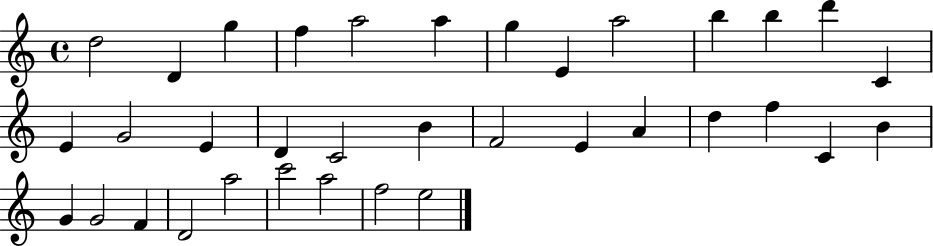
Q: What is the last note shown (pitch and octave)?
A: E5